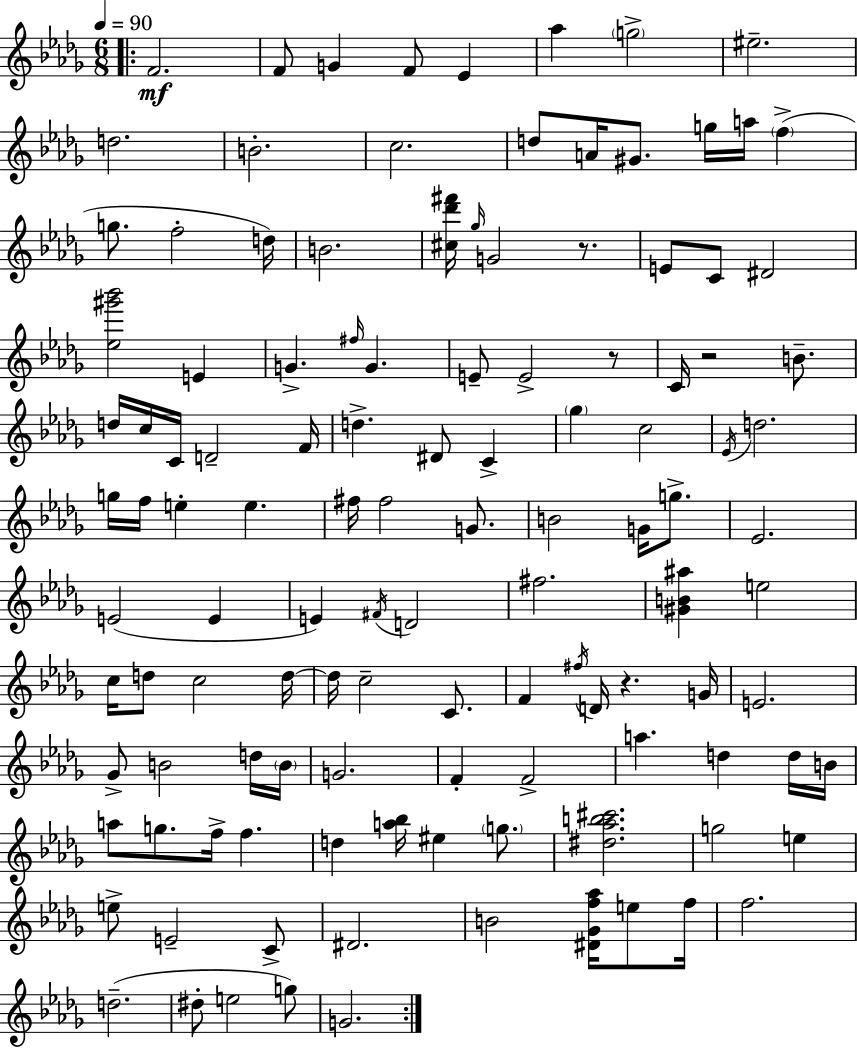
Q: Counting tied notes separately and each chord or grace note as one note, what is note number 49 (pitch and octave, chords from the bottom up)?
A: G5